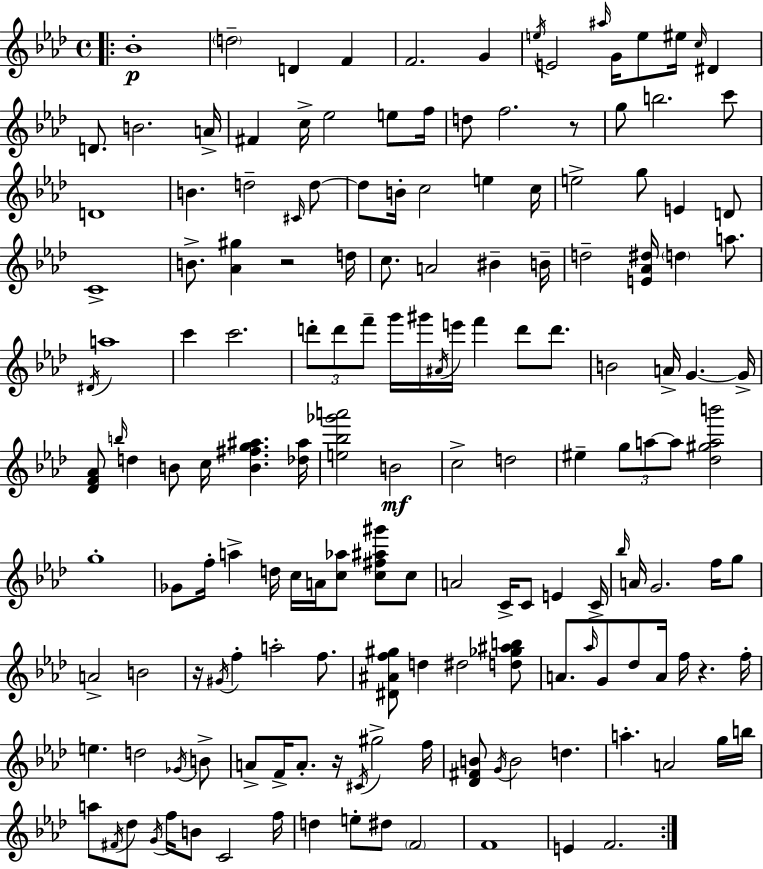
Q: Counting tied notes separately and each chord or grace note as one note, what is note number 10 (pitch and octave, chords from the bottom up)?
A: G4